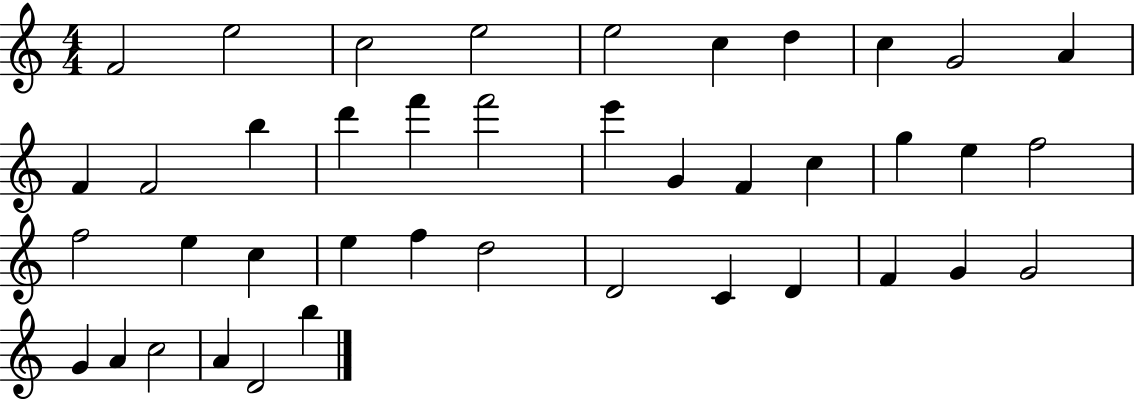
F4/h E5/h C5/h E5/h E5/h C5/q D5/q C5/q G4/h A4/q F4/q F4/h B5/q D6/q F6/q F6/h E6/q G4/q F4/q C5/q G5/q E5/q F5/h F5/h E5/q C5/q E5/q F5/q D5/h D4/h C4/q D4/q F4/q G4/q G4/h G4/q A4/q C5/h A4/q D4/h B5/q